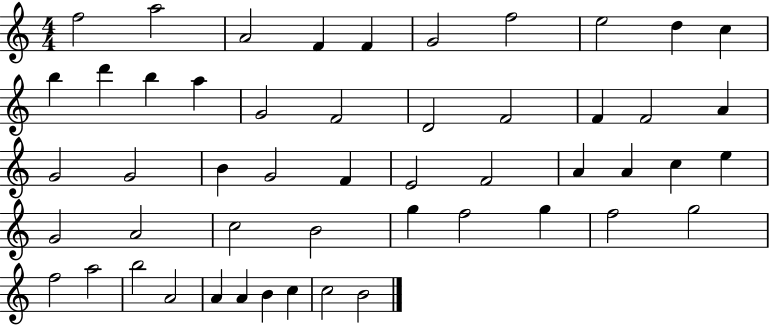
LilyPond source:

{
  \clef treble
  \numericTimeSignature
  \time 4/4
  \key c \major
  f''2 a''2 | a'2 f'4 f'4 | g'2 f''2 | e''2 d''4 c''4 | \break b''4 d'''4 b''4 a''4 | g'2 f'2 | d'2 f'2 | f'4 f'2 a'4 | \break g'2 g'2 | b'4 g'2 f'4 | e'2 f'2 | a'4 a'4 c''4 e''4 | \break g'2 a'2 | c''2 b'2 | g''4 f''2 g''4 | f''2 g''2 | \break f''2 a''2 | b''2 a'2 | a'4 a'4 b'4 c''4 | c''2 b'2 | \break \bar "|."
}